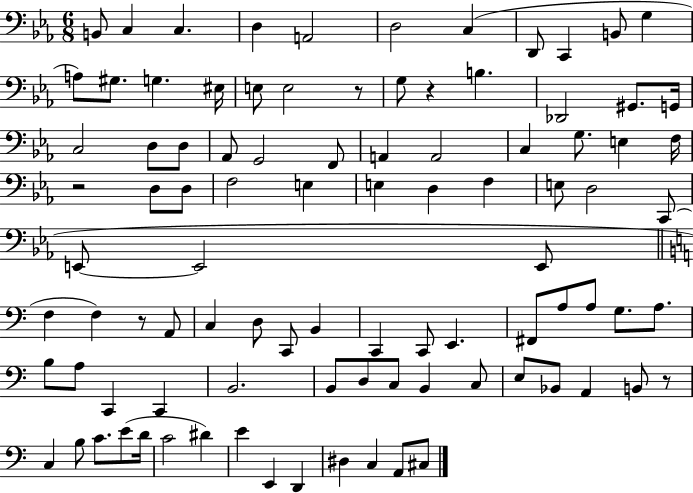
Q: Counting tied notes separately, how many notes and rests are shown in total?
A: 95